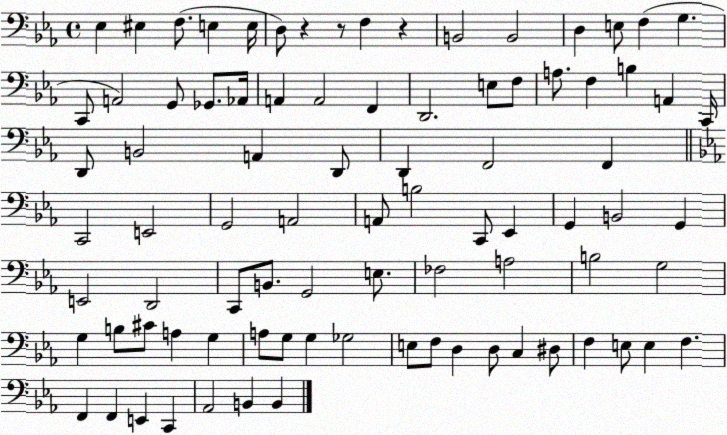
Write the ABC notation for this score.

X:1
T:
M:C
L:1/8
K:Eb clef=bass
E,2 ^E,2 (F,3/2 =E,2 =E,/2 | D,) z2 z F,2 z2 | =B,,4 =B,,4 | D,2 =E, (F,2 G,3 |
C,, =A,,4) G,, _G,,3/2 _A,,/2 | =A,,2 =A,,4 F,,2 | D,,6 =E, F, | =A,3/2 F,2 =B,2 =A,,2 C,,/2 |
D,, =B,,4 =A,,2 D,, | D,,2 F,,4 F,,2 ||
K:Cm clef=bass
C,,4 =E,,4 | G,,4 =A,,4 | =A,, =B,4 C,, E,,2 | G,,2 =B,,4 G,,2 |
=E,,4 D,,4 | C,, =B,,3/2 G,,4 =E,3/2 | _F,4 =A,4 | =B,4 G,4 |
G,2 =B, ^C =A,2 G,2 | =A, G, G,2 _G,4 | =E, F, D,2 D, C,2 ^D, | F,2 =E, =E,2 F,3 |
F,,2 F,,2 =E,,2 C,,2 | A,,4 =B,,2 =B,,2 |]